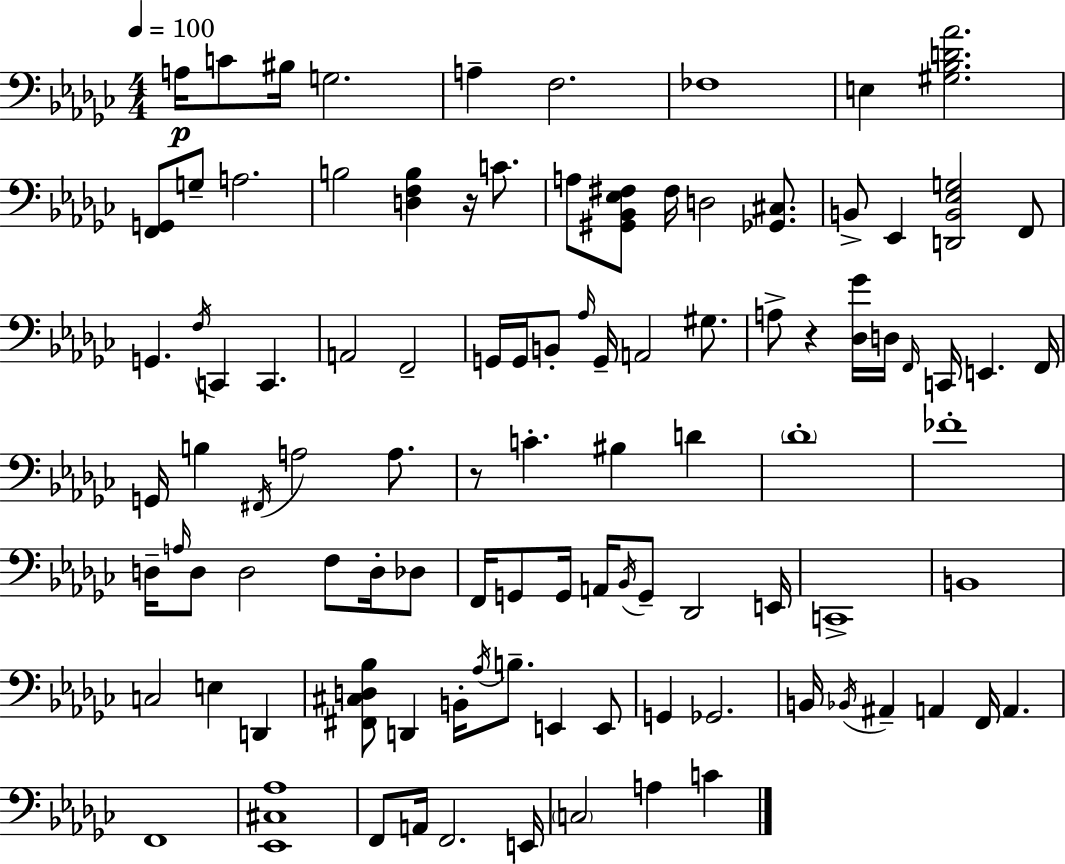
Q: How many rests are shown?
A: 3